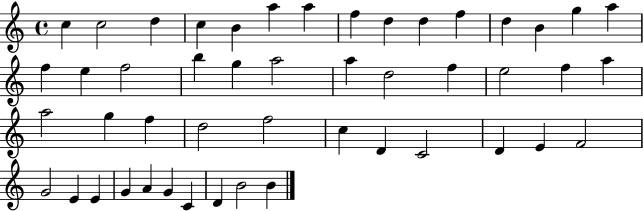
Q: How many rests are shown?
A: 0